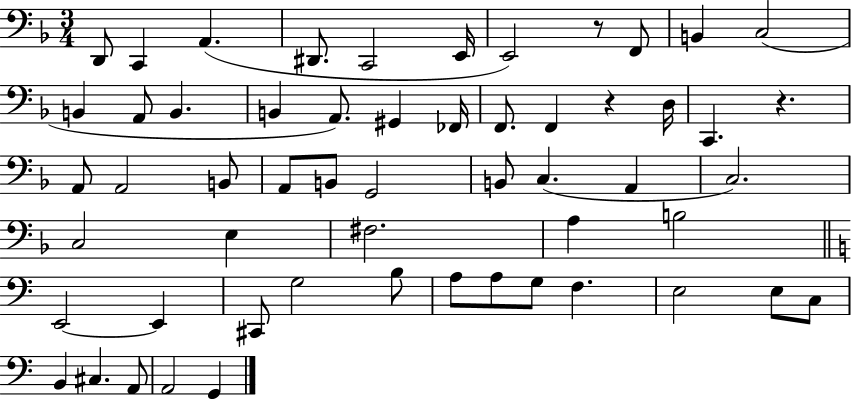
{
  \clef bass
  \numericTimeSignature
  \time 3/4
  \key f \major
  d,8 c,4 a,4.( | dis,8. c,2 e,16 | e,2) r8 f,8 | b,4 c2( | \break b,4 a,8 b,4. | b,4 a,8.) gis,4 fes,16 | f,8. f,4 r4 d16 | c,4. r4. | \break a,8 a,2 b,8 | a,8 b,8 g,2 | b,8 c4.( a,4 | c2.) | \break c2 e4 | fis2. | a4 b2 | \bar "||" \break \key c \major e,2~ e,4 | cis,8 g2 b8 | a8 a8 g8 f4. | e2 e8 c8 | \break b,4 cis4. a,8 | a,2 g,4 | \bar "|."
}